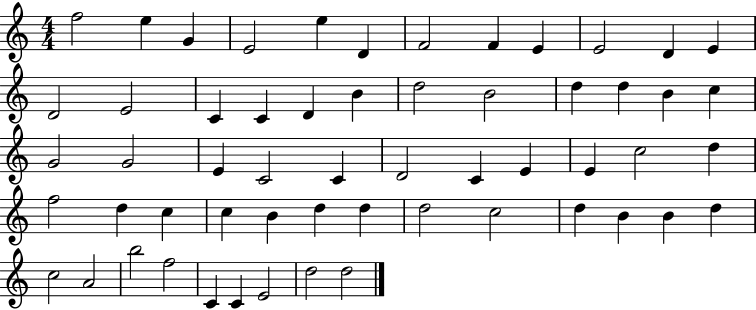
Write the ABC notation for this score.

X:1
T:
M:4/4
L:1/8
K:C
f4 e2 G2 | E4 e2 D2 | F4 F2 E2 | E4 D2 E2 |
D4 E4 | C2 C2 D2 B2 | d4 B4 | d2 d2 B2 c2 |
G4 G4 | E2 C4 C2 | D4 C2 E2 | E2 c4 d2 |
f4 d2 c2 | c2 B2 d2 d2 | d4 c4 | d2 B2 B2 d2 |
c4 A4 | b4 f4 | C2 C2 E4 | d4 d4 |]